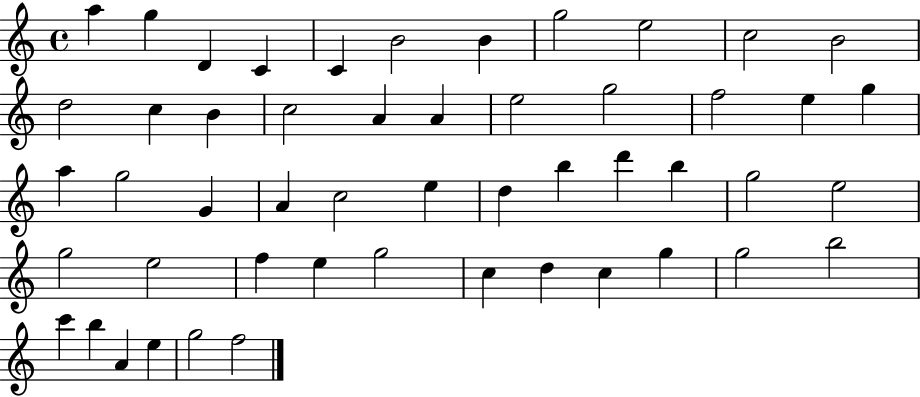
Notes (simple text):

A5/q G5/q D4/q C4/q C4/q B4/h B4/q G5/h E5/h C5/h B4/h D5/h C5/q B4/q C5/h A4/q A4/q E5/h G5/h F5/h E5/q G5/q A5/q G5/h G4/q A4/q C5/h E5/q D5/q B5/q D6/q B5/q G5/h E5/h G5/h E5/h F5/q E5/q G5/h C5/q D5/q C5/q G5/q G5/h B5/h C6/q B5/q A4/q E5/q G5/h F5/h